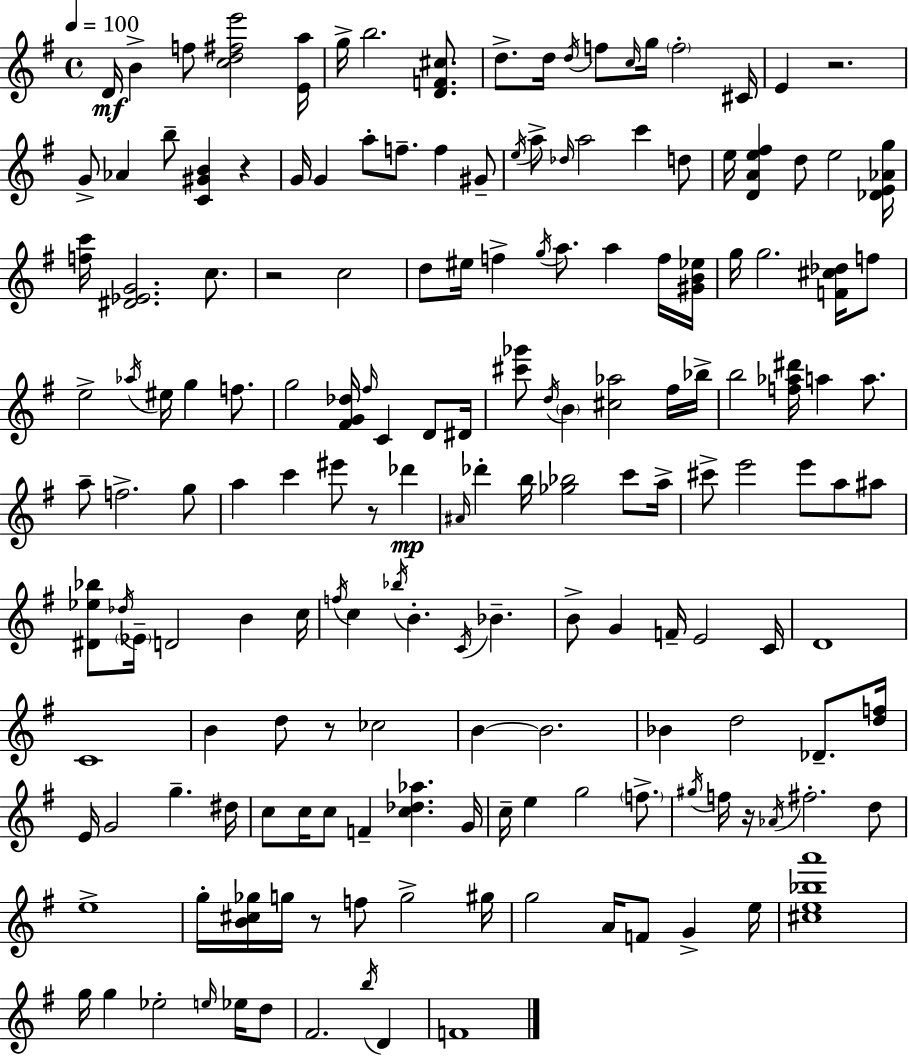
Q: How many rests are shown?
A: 7